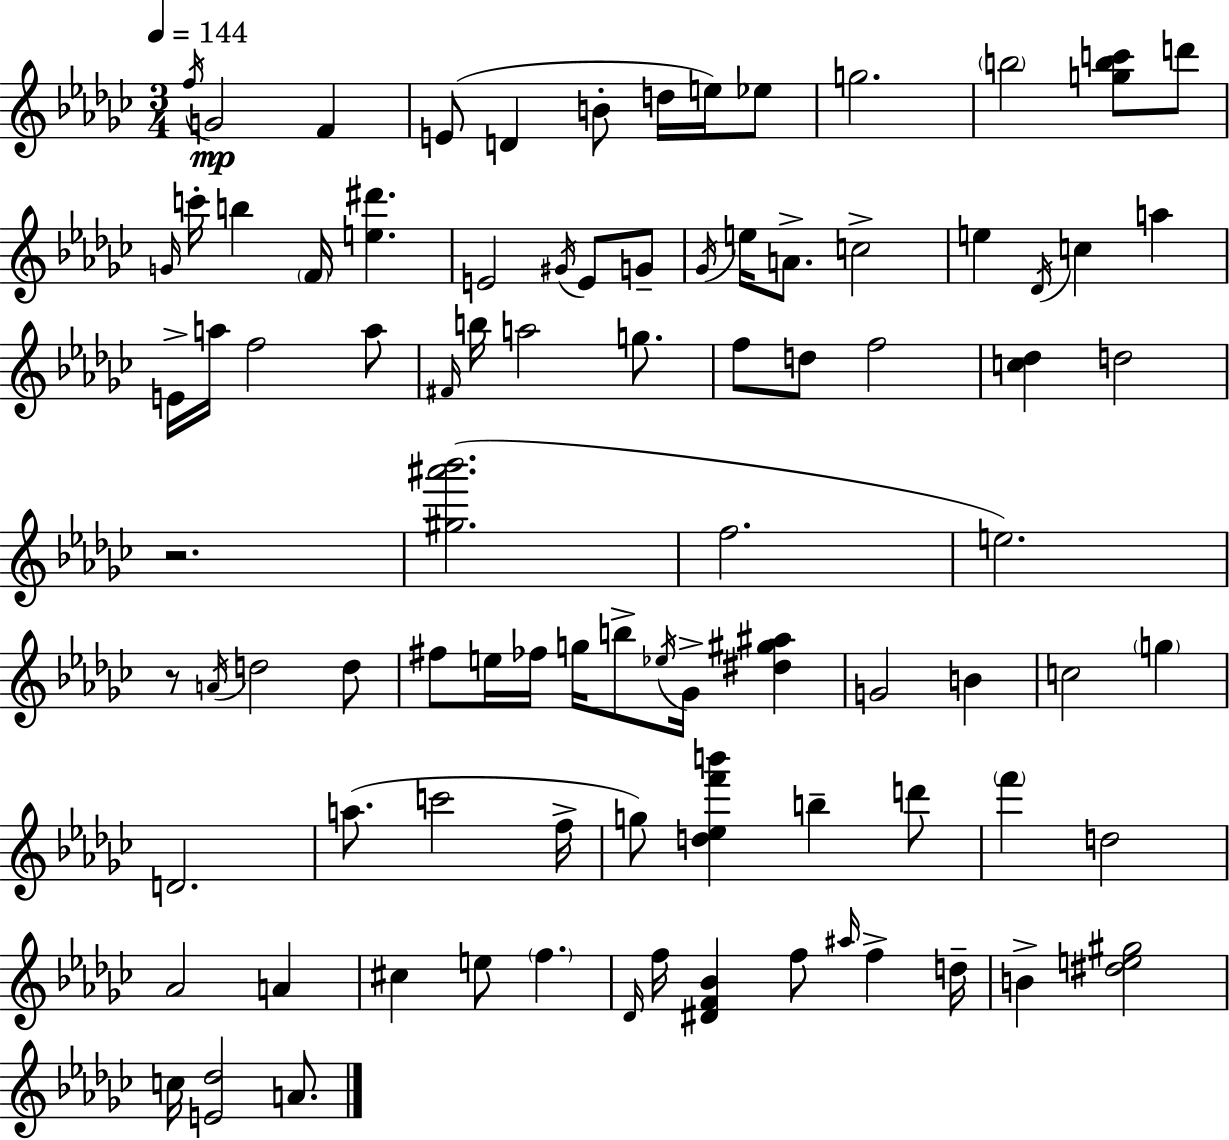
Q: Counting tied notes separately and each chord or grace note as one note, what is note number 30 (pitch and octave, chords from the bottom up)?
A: A5